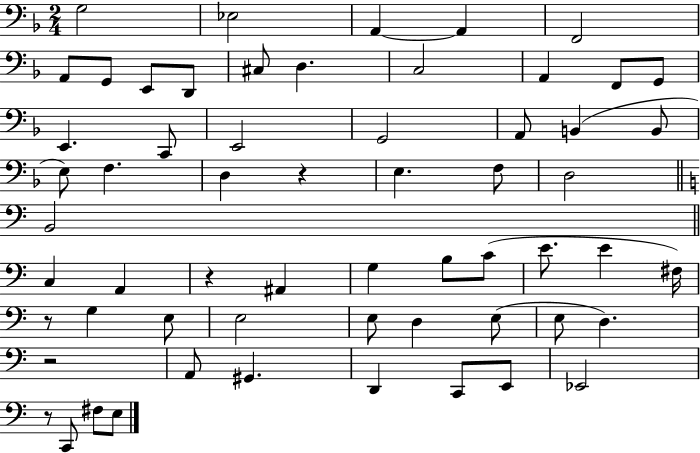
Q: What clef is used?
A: bass